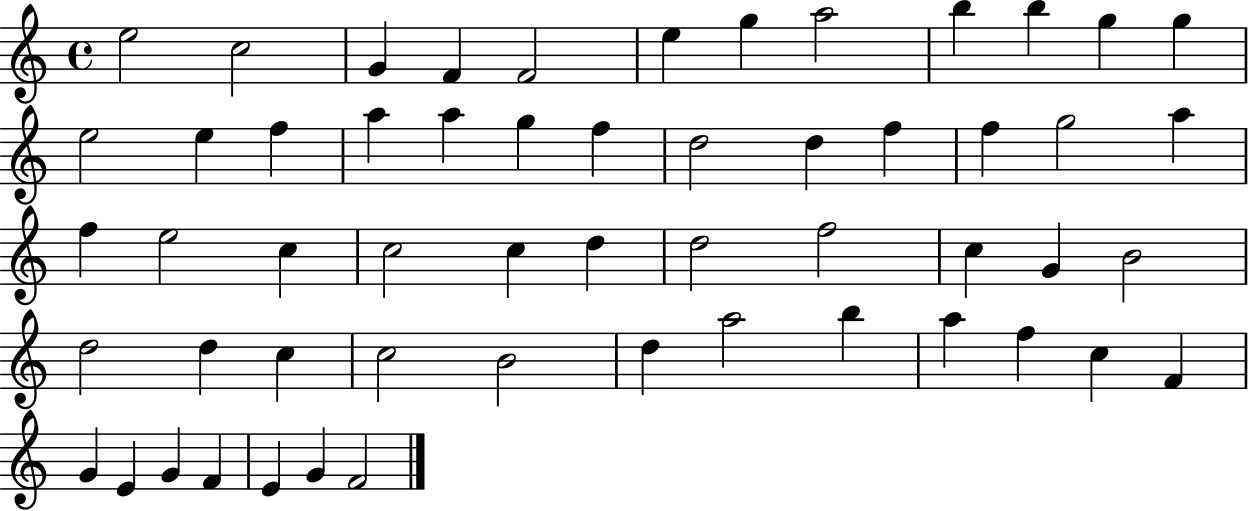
{
  \clef treble
  \time 4/4
  \defaultTimeSignature
  \key c \major
  e''2 c''2 | g'4 f'4 f'2 | e''4 g''4 a''2 | b''4 b''4 g''4 g''4 | \break e''2 e''4 f''4 | a''4 a''4 g''4 f''4 | d''2 d''4 f''4 | f''4 g''2 a''4 | \break f''4 e''2 c''4 | c''2 c''4 d''4 | d''2 f''2 | c''4 g'4 b'2 | \break d''2 d''4 c''4 | c''2 b'2 | d''4 a''2 b''4 | a''4 f''4 c''4 f'4 | \break g'4 e'4 g'4 f'4 | e'4 g'4 f'2 | \bar "|."
}